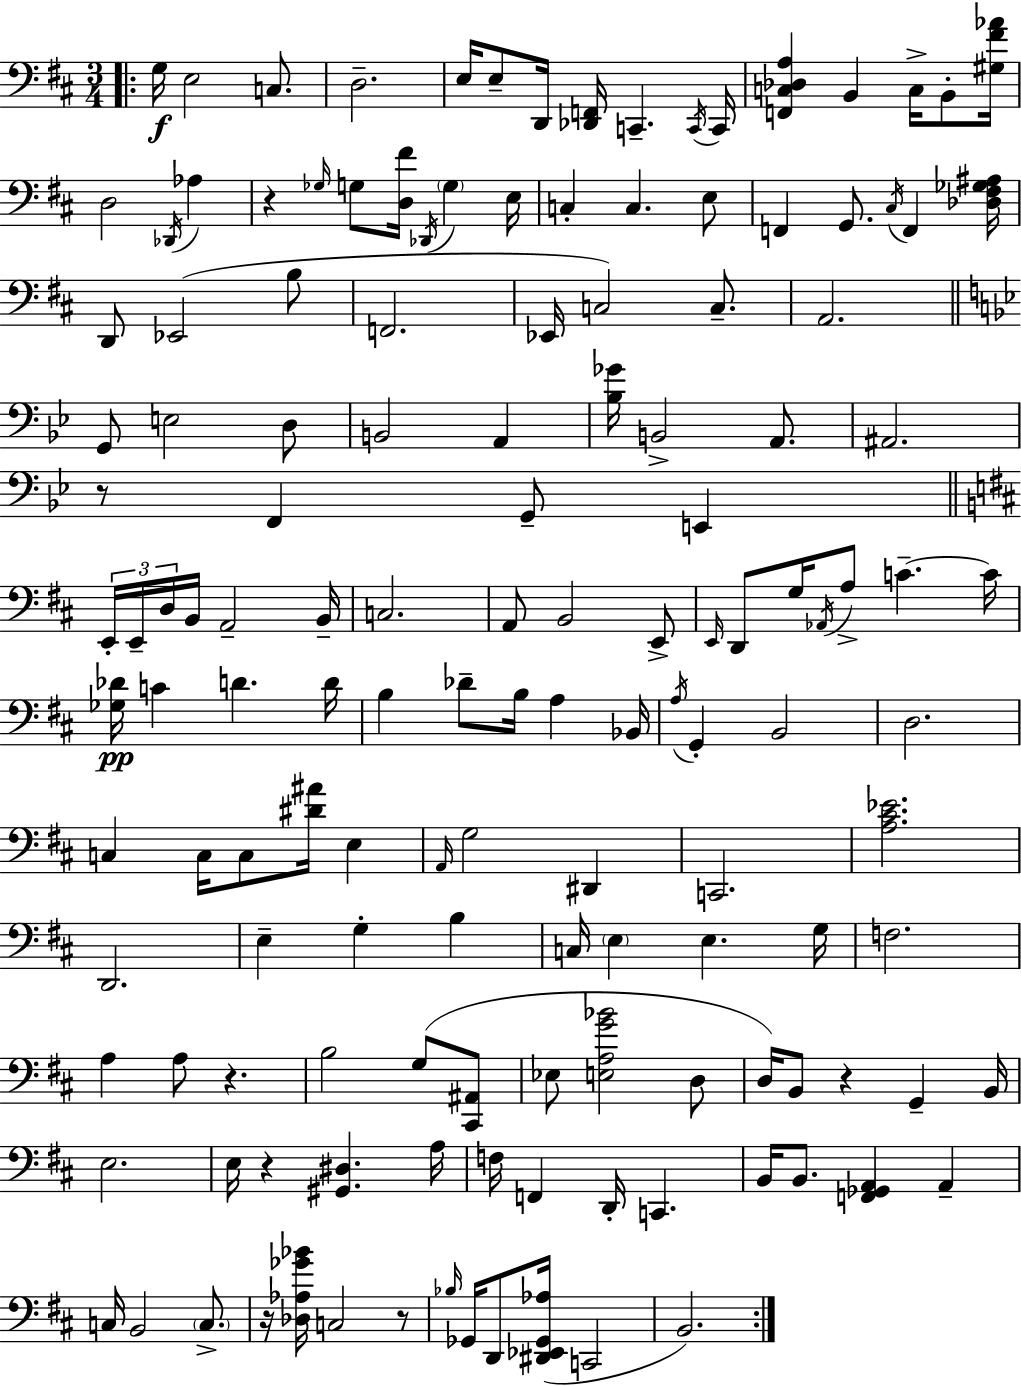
G3/s E3/h C3/e. D3/h. E3/s E3/e D2/s [Db2,F2]/s C2/q. {C2/s} C2/s [F2,C3,Db3,A3]/q B2/q C3/s B2/e [G#3,F#4,Ab4]/s D3/h {Db2/s} Ab3/q R/q {Gb3/s} G3/e [D3,F#4]/s {Db2/s} G3/q E3/s C3/q C3/q. E3/e F2/q G2/e. {C#3/s} F2/q [Db3,F#3,Gb3,A#3]/s D2/e Eb2/h B3/e F2/h. Eb2/s C3/h C3/e. A2/h. G2/e E3/h D3/e B2/h A2/q [Bb3,Gb4]/s B2/h A2/e. A#2/h. R/e F2/q G2/e E2/q 3(E2/s E2/s D3/s) B2/s A2/h B2/s C3/h. A2/e B2/h E2/e {E2/s} D2/e G3/s {Ab2/s} A3/e C4/q. C4/s [Gb3,Db4]/s C4/q D4/q. D4/s B3/q Db4/e B3/s A3/q Bb2/s {A3/s} G2/q B2/h D3/h. C3/q C3/s C3/e [D#4,A#4]/s E3/q {A2/s} G3/h D#2/q C2/h. [A3,C#4,Eb4]/h. D2/h. E3/q G3/q B3/q C3/s E3/q E3/q. G3/s F3/h. A3/q A3/e R/q. B3/h G3/e [C#2,A#2]/e Eb3/e [E3,A3,G4,Bb4]/h D3/e D3/s B2/e R/q G2/q B2/s E3/h. E3/s R/q [G#2,D#3]/q. A3/s F3/s F2/q D2/s C2/q. B2/s B2/e. [F2,Gb2,A2]/q A2/q C3/s B2/h C3/e. R/s [Db3,Ab3,Gb4,Bb4]/s C3/h R/e {Bb3/s} Gb2/s D2/e [D#2,Eb2,Gb2,Ab3]/s C2/h B2/h.